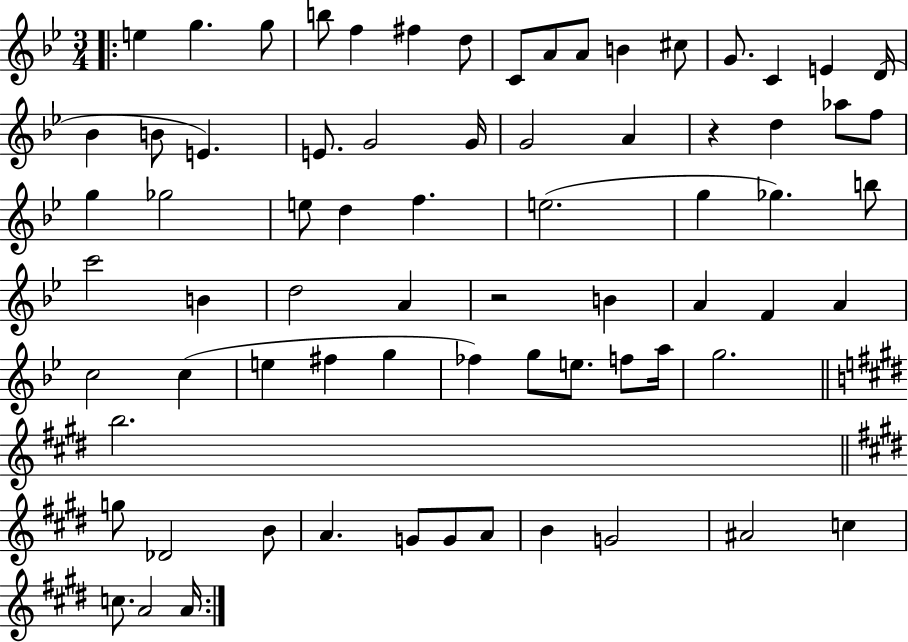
{
  \clef treble
  \numericTimeSignature
  \time 3/4
  \key bes \major
  \repeat volta 2 { \bar ".|:" e''4 g''4. g''8 | b''8 f''4 fis''4 d''8 | c'8 a'8 a'8 b'4 cis''8 | g'8. c'4 e'4 d'16( | \break bes'4 b'8 e'4.) | e'8. g'2 g'16 | g'2 a'4 | r4 d''4 aes''8 f''8 | \break g''4 ges''2 | e''8 d''4 f''4. | e''2.( | g''4 ges''4.) b''8 | \break c'''2 b'4 | d''2 a'4 | r2 b'4 | a'4 f'4 a'4 | \break c''2 c''4( | e''4 fis''4 g''4 | fes''4) g''8 e''8. f''8 a''16 | g''2. | \break \bar "||" \break \key e \major b''2. | \bar "||" \break \key e \major g''8 des'2 b'8 | a'4. g'8 g'8 a'8 | b'4 g'2 | ais'2 c''4 | \break c''8. a'2 a'16 | }
}